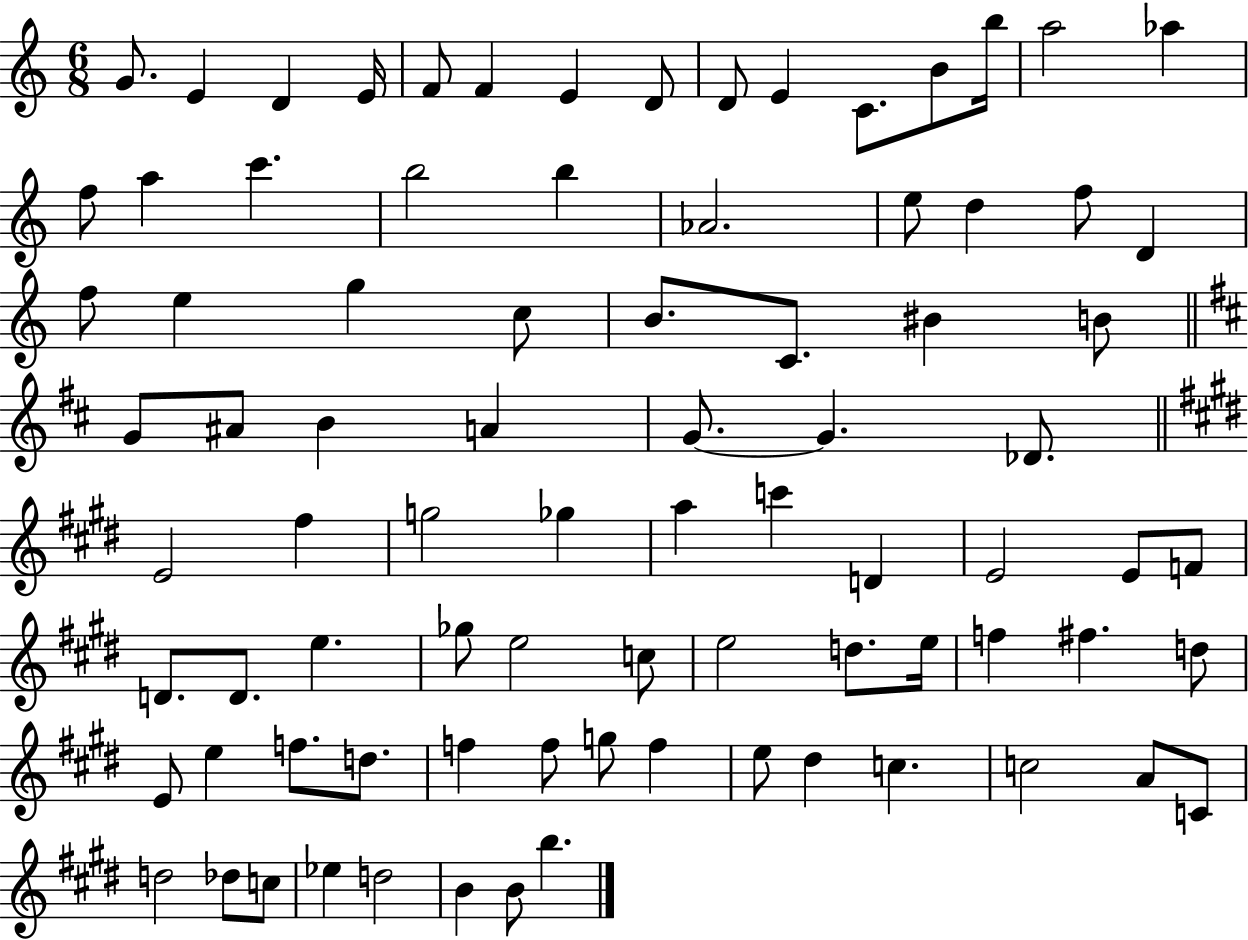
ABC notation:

X:1
T:
M:6/8
L:1/8
K:C
G3/2 E2 D2 E/2 | F F2 E2 D | D E2 C3/2 B b/2 | a4 _a2 |
f a2 c'3 | b4 b2 | _A6 | e d2 f D2 |
f e2 g2 c | B3/2 C3/2 ^B2 =B ||
K:D
G ^A B2 =A2 | G3/2- G3 _D3/2 ||
K:E
E4 f2 | =g4 _g2 | a2 =c'2 =D2 | E4 E =F |
=D3/2 =D3/2 e3 | _g e4 =c | e4 =d3/2 e/2 | =f2 ^f3 =d |
E e2 =f3/2 =d3/2 | =f2 =f =g =f2 | e d2 =c3 | =c4 A =C |
=d4 _d =c | _e2 =d4 | B2 B b3 |]